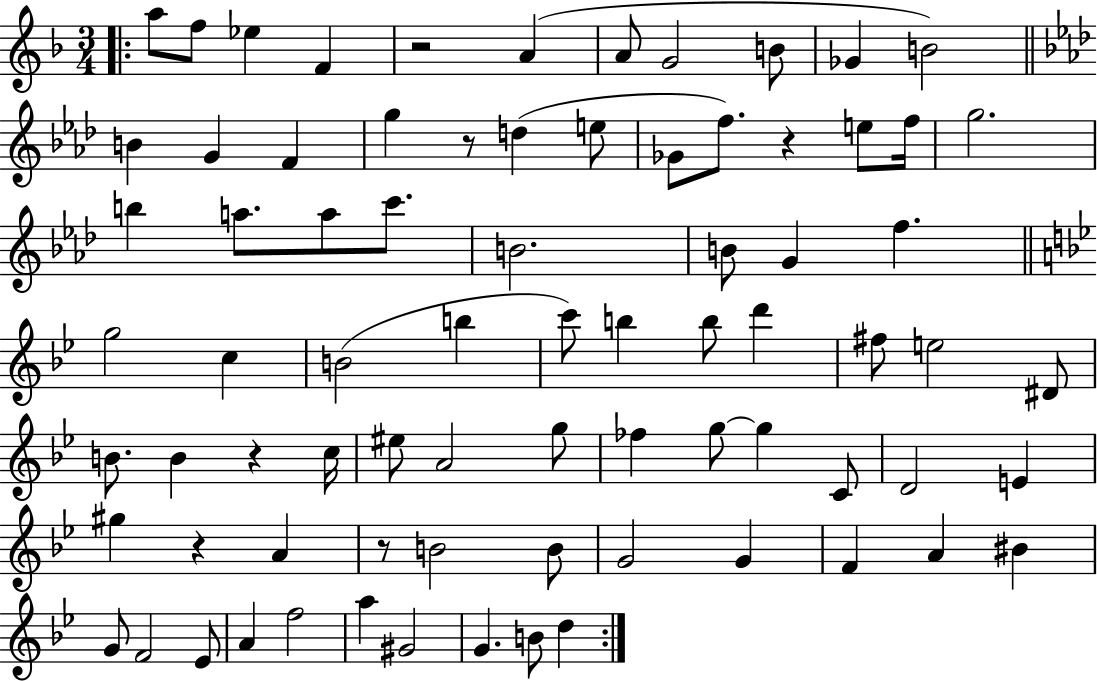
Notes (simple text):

A5/e F5/e Eb5/q F4/q R/h A4/q A4/e G4/h B4/e Gb4/q B4/h B4/q G4/q F4/q G5/q R/e D5/q E5/e Gb4/e F5/e. R/q E5/e F5/s G5/h. B5/q A5/e. A5/e C6/e. B4/h. B4/e G4/q F5/q. G5/h C5/q B4/h B5/q C6/e B5/q B5/e D6/q F#5/e E5/h D#4/e B4/e. B4/q R/q C5/s E#5/e A4/h G5/e Fb5/q G5/e G5/q C4/e D4/h E4/q G#5/q R/q A4/q R/e B4/h B4/e G4/h G4/q F4/q A4/q B#4/q G4/e F4/h Eb4/e A4/q F5/h A5/q G#4/h G4/q. B4/e D5/q